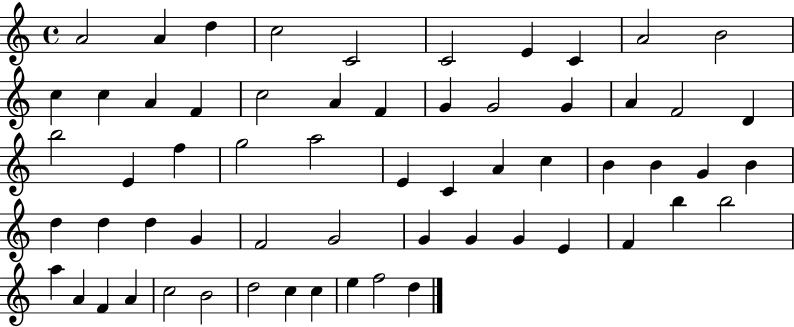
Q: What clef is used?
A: treble